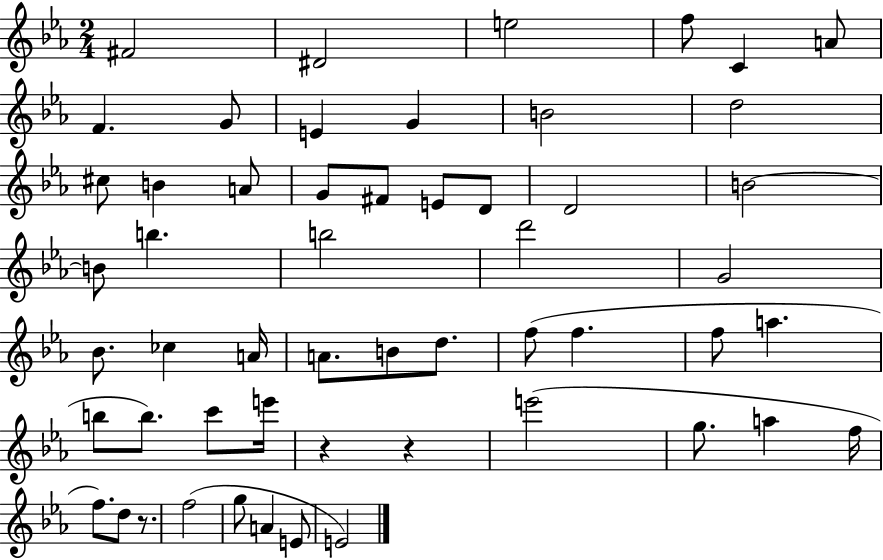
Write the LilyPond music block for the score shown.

{
  \clef treble
  \numericTimeSignature
  \time 2/4
  \key ees \major
  fis'2 | dis'2 | e''2 | f''8 c'4 a'8 | \break f'4. g'8 | e'4 g'4 | b'2 | d''2 | \break cis''8 b'4 a'8 | g'8 fis'8 e'8 d'8 | d'2 | b'2~ | \break b'8 b''4. | b''2 | d'''2 | g'2 | \break bes'8. ces''4 a'16 | a'8. b'8 d''8. | f''8( f''4. | f''8 a''4. | \break b''8 b''8.) c'''8 e'''16 | r4 r4 | e'''2( | g''8. a''4 f''16 | \break f''8.) d''8 r8. | f''2( | g''8 a'4 e'8 | e'2) | \break \bar "|."
}